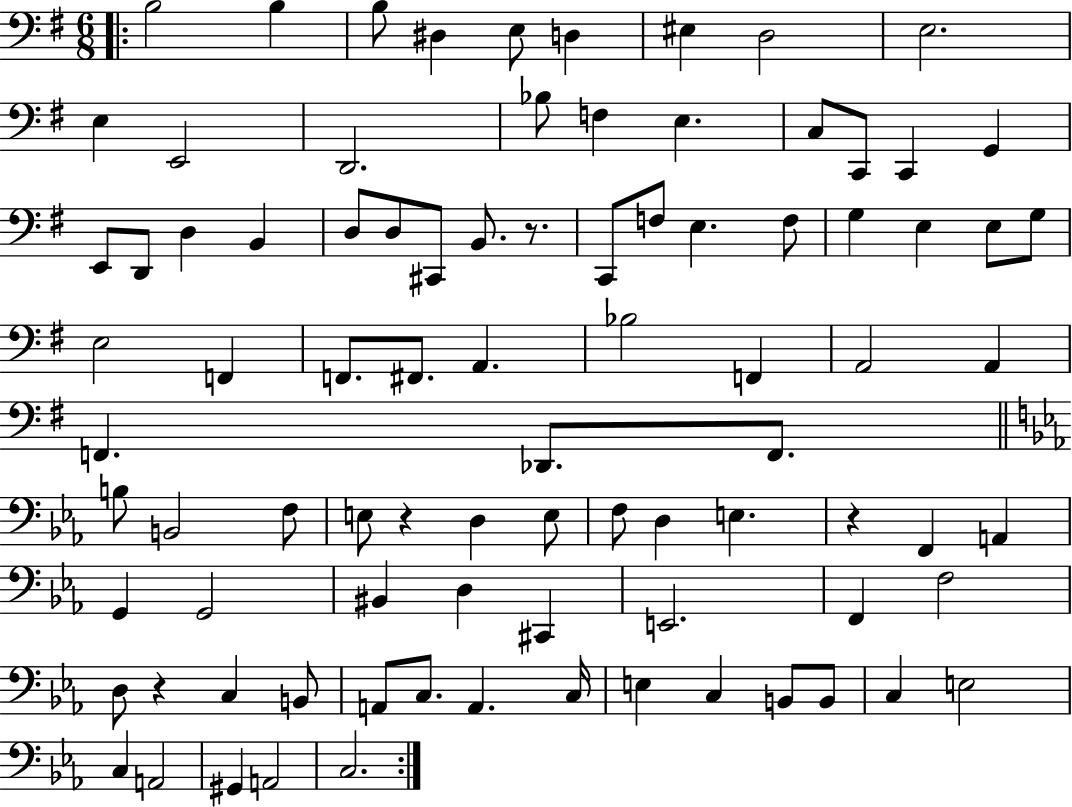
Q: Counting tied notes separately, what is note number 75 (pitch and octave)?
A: C3